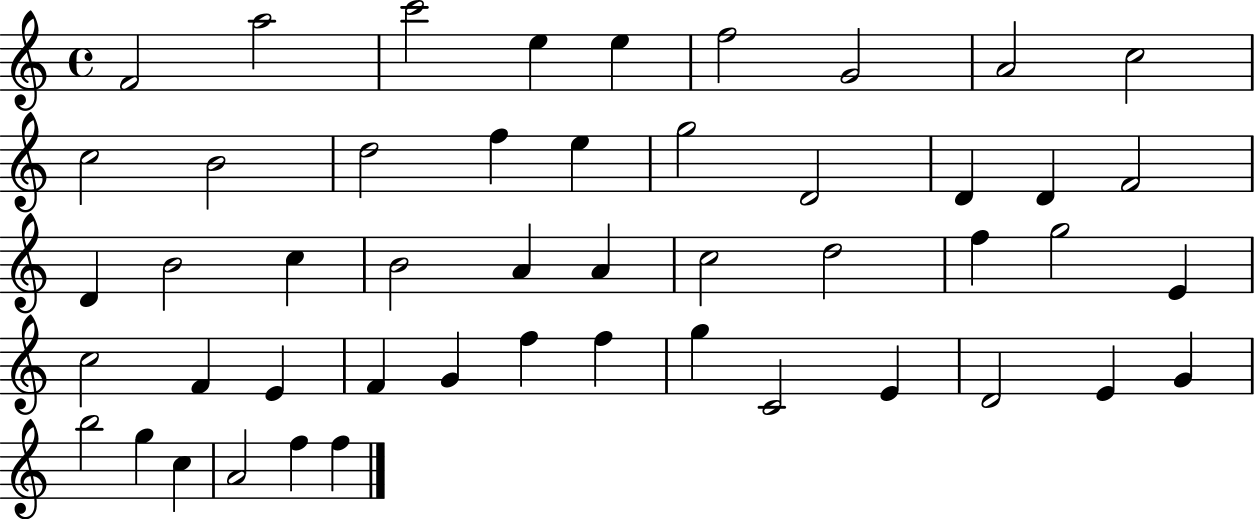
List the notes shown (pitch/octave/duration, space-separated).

F4/h A5/h C6/h E5/q E5/q F5/h G4/h A4/h C5/h C5/h B4/h D5/h F5/q E5/q G5/h D4/h D4/q D4/q F4/h D4/q B4/h C5/q B4/h A4/q A4/q C5/h D5/h F5/q G5/h E4/q C5/h F4/q E4/q F4/q G4/q F5/q F5/q G5/q C4/h E4/q D4/h E4/q G4/q B5/h G5/q C5/q A4/h F5/q F5/q